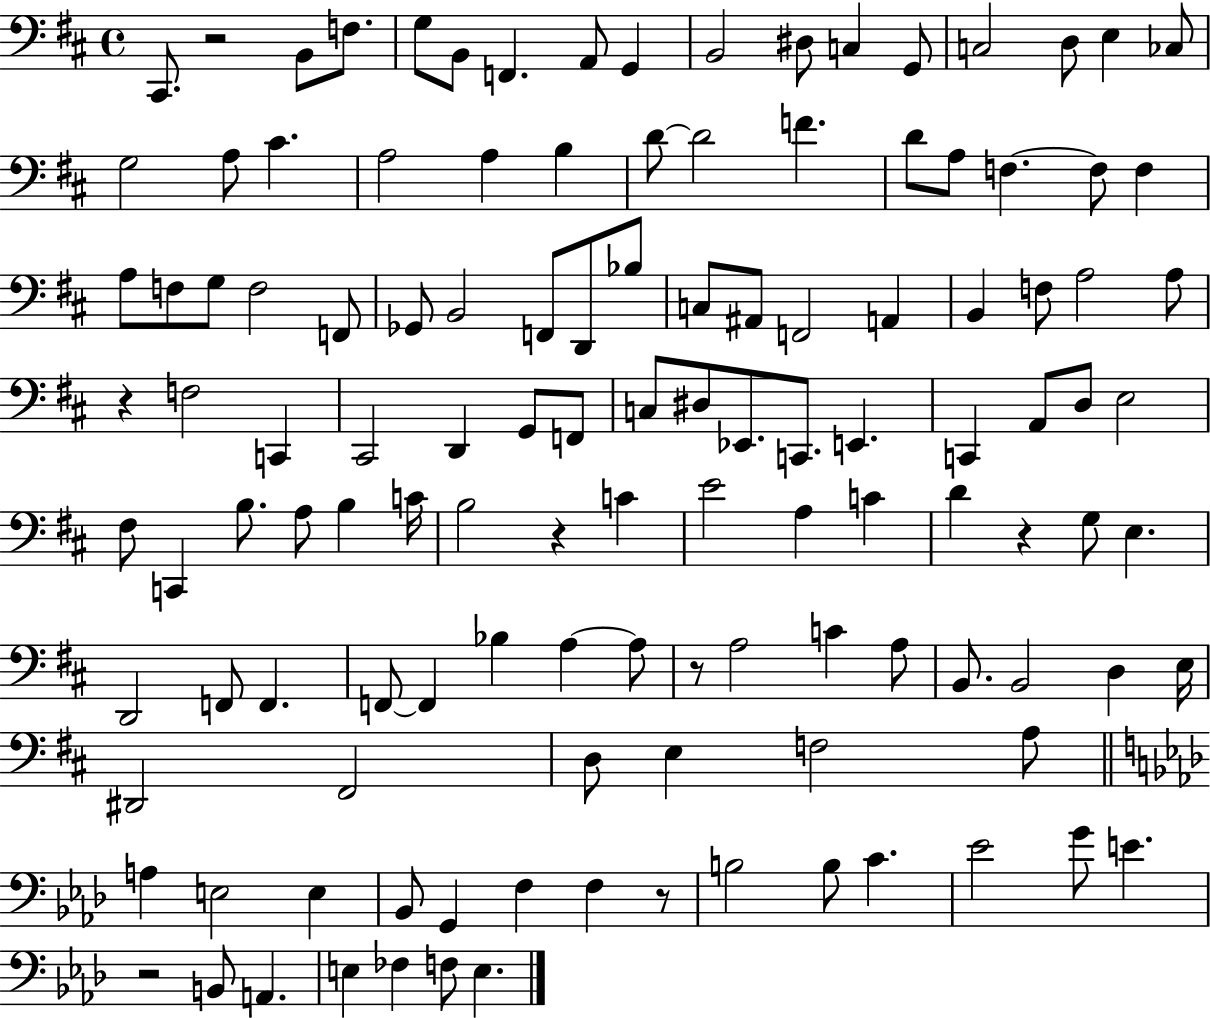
{
  \clef bass
  \time 4/4
  \defaultTimeSignature
  \key d \major
  cis,8. r2 b,8 f8. | g8 b,8 f,4. a,8 g,4 | b,2 dis8 c4 g,8 | c2 d8 e4 ces8 | \break g2 a8 cis'4. | a2 a4 b4 | d'8~ d'2 f'4. | d'8 a8 f4.~ f8 f4 | \break a8 f8 g8 f2 f,8 | ges,8 b,2 f,8 d,8 bes8 | c8 ais,8 f,2 a,4 | b,4 f8 a2 a8 | \break r4 f2 c,4 | cis,2 d,4 g,8 f,8 | c8 dis8 ees,8. c,8. e,4. | c,4 a,8 d8 e2 | \break fis8 c,4 b8. a8 b4 c'16 | b2 r4 c'4 | e'2 a4 c'4 | d'4 r4 g8 e4. | \break d,2 f,8 f,4. | f,8~ f,4 bes4 a4~ a8 | r8 a2 c'4 a8 | b,8. b,2 d4 e16 | \break dis,2 fis,2 | d8 e4 f2 a8 | \bar "||" \break \key aes \major a4 e2 e4 | bes,8 g,4 f4 f4 r8 | b2 b8 c'4. | ees'2 g'8 e'4. | \break r2 b,8 a,4. | e4 fes4 f8 e4. | \bar "|."
}